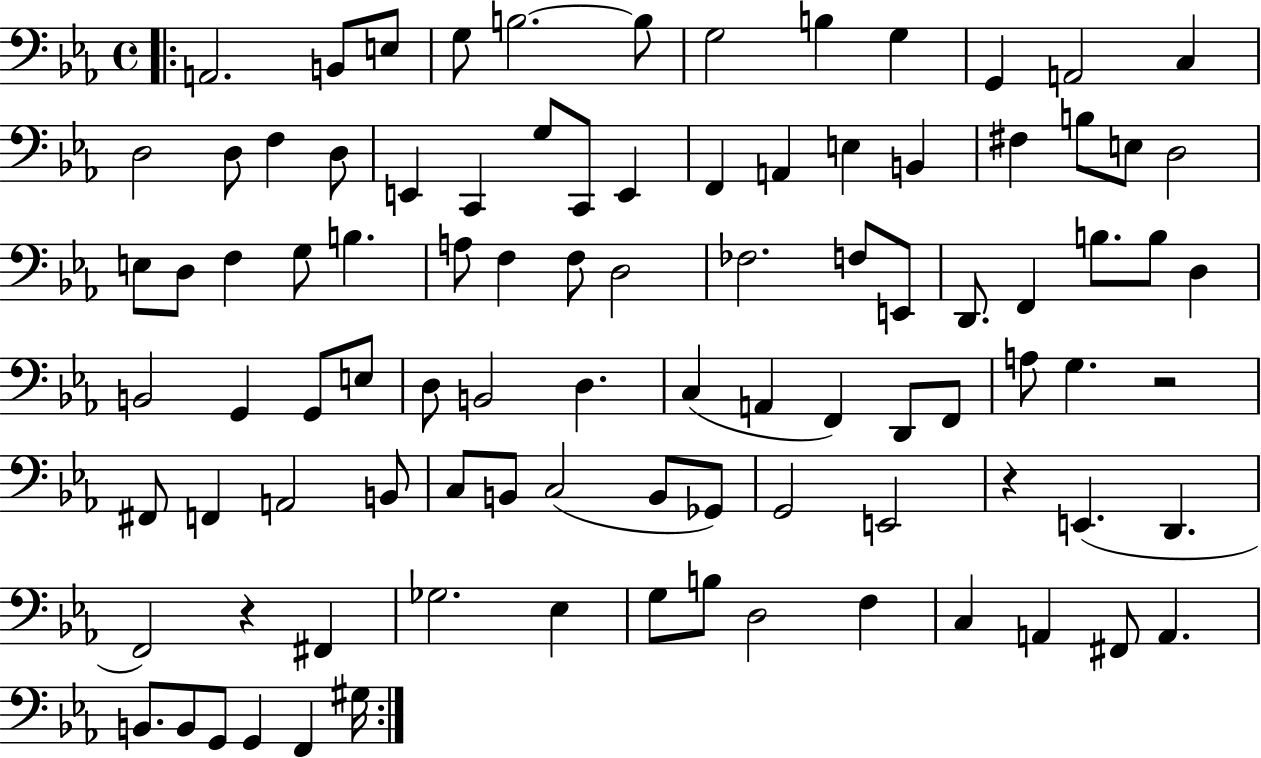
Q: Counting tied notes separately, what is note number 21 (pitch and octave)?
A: E2